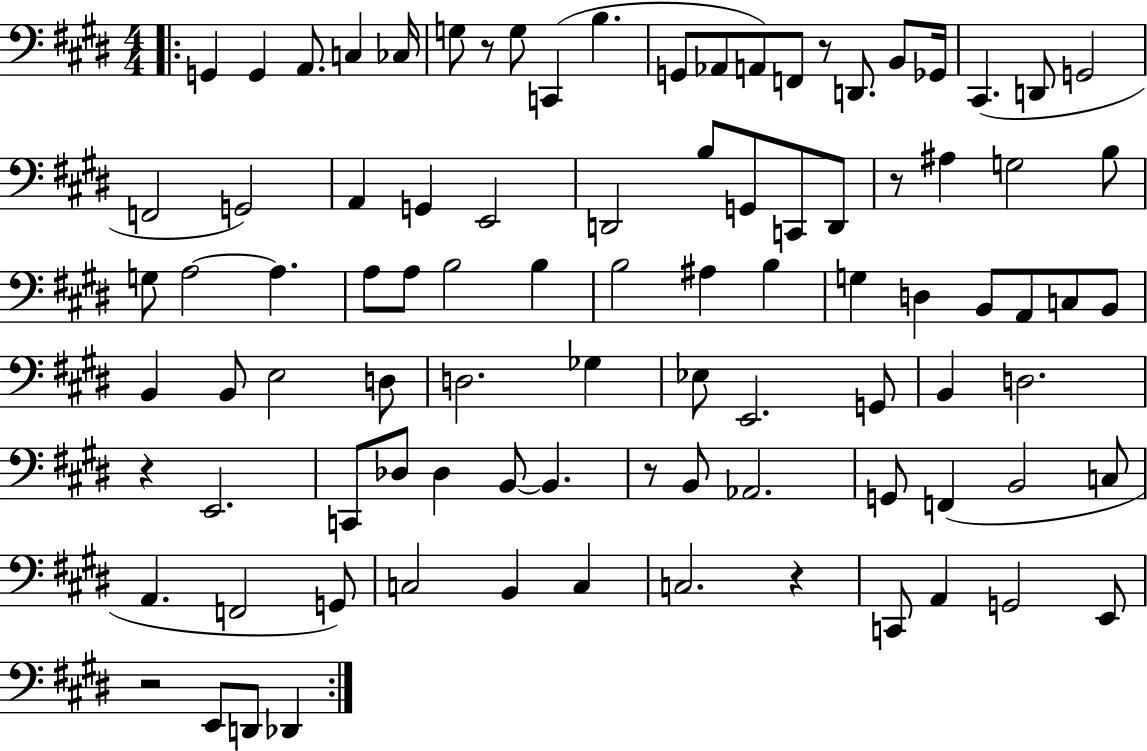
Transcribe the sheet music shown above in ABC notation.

X:1
T:
M:4/4
L:1/8
K:E clef=bass
|: =G,,2 =G,,2 A,,3/2 =C,2 _C,/2 | =G, z =G, (=C,,2 B,3 | =G,, _A,, =A,,) =F,, z =D,,3/2 B,, _G,,/2 | (C,,3 =D,, =G,,4 |
=F,,4 =G,,4) | A,,2 =G,,2 E,,4 | =D,,4 B, =G,, =C,, =D,, | z ^A,2 =G,4 B, |
=G, A,4- A,3 | A, A, B,4 B,2 | B,4 ^A,2 B,2 | =G,2 =D,2 B,, A,, =C, B,, |
B,,2 B,, E,4 =D, | =D,6 _G,2 | _E, =E,,6 =G,, | B,,2 =D,6 |
z2 E,,6 | =C,, _D, _D,2 B,,- B,,3 | z B,, _A,,6 | =G,, (=F,,2 B,,4 =C, |
A,,3 =F,,4 =G,,) | =C,4 B,,2 =C,2 | =C,6 z2 | =C,, A,,2 =G,,4 E,, |
z4 E,, =D,, _D,,2 :|